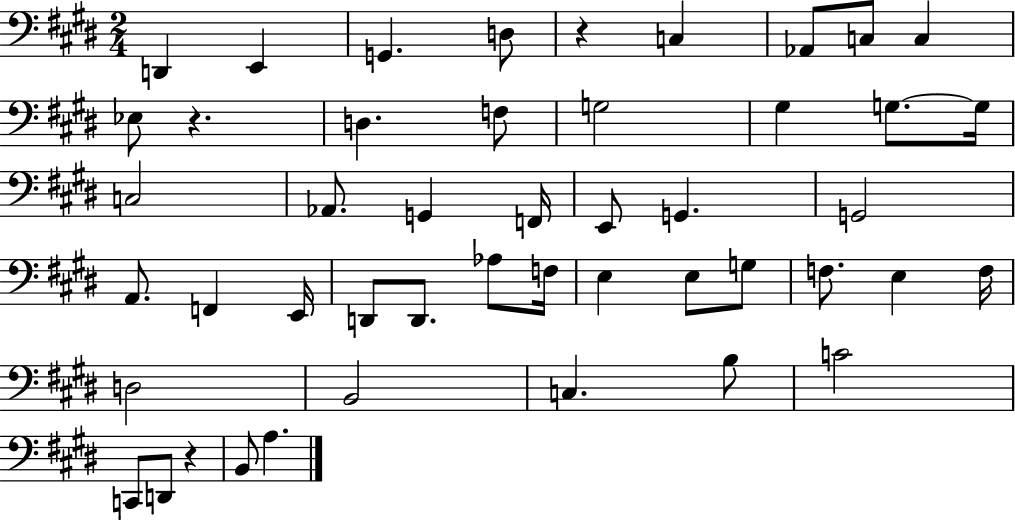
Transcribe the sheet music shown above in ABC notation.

X:1
T:
M:2/4
L:1/8
K:E clef=bass
=D,,2 E,,2 | =G,,3 =D, | z2 =C,2 | _A,, =C, =C,2 |
_E, z3 | =D,3 =F, | =G,4 | G,2 =G,3/2- =G,/2 |
=C,4 | _A,,3/2 =G,,2 =F,,/2 | E,, =G,,3 | =G,,4 |
A,,3/2 =F,,2 E,,/2 | =D,, =D,,3/2 _A, =F,/2 | E,2 E, =G, | =F,3/2 E,2 =F,/2 |
=D,4 | B,,4 | =C,3 B, | =C4 |
=C,, =D,, z2 | B,, A,3 |]